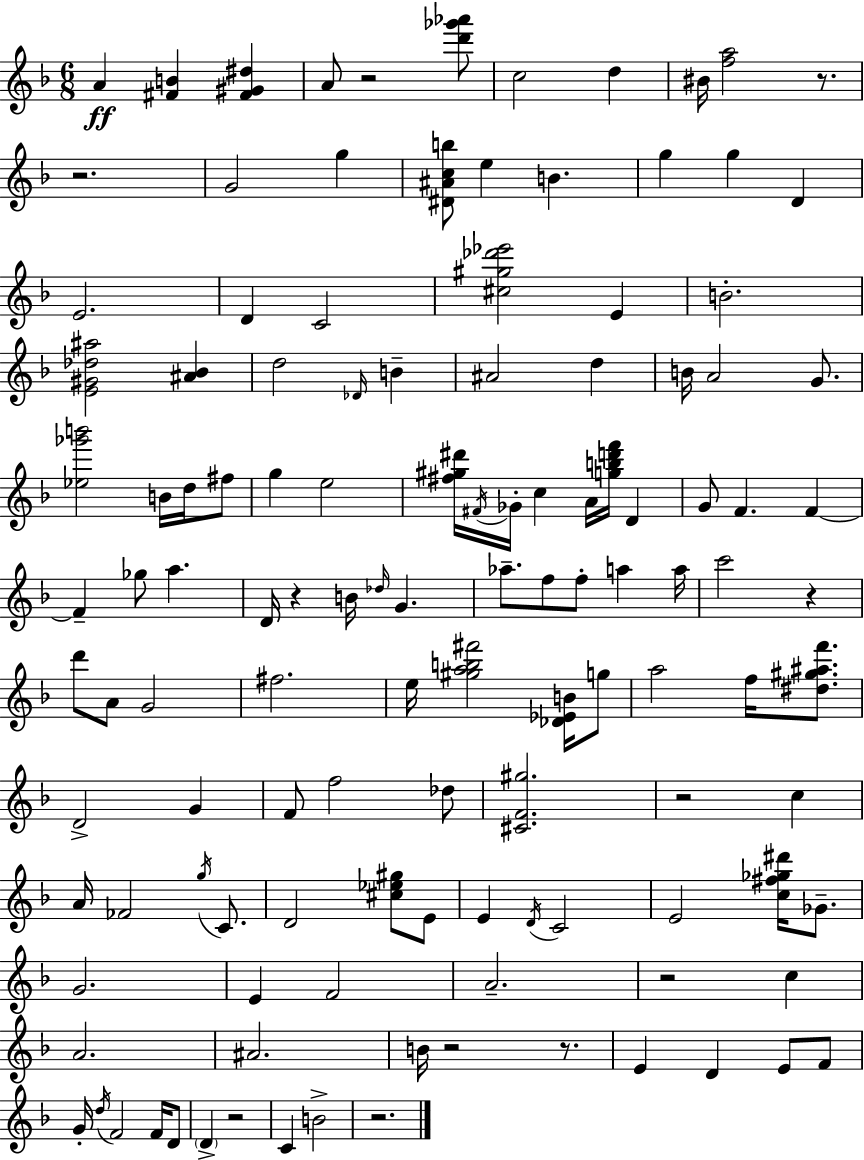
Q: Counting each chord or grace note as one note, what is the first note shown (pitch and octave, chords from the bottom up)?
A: A4